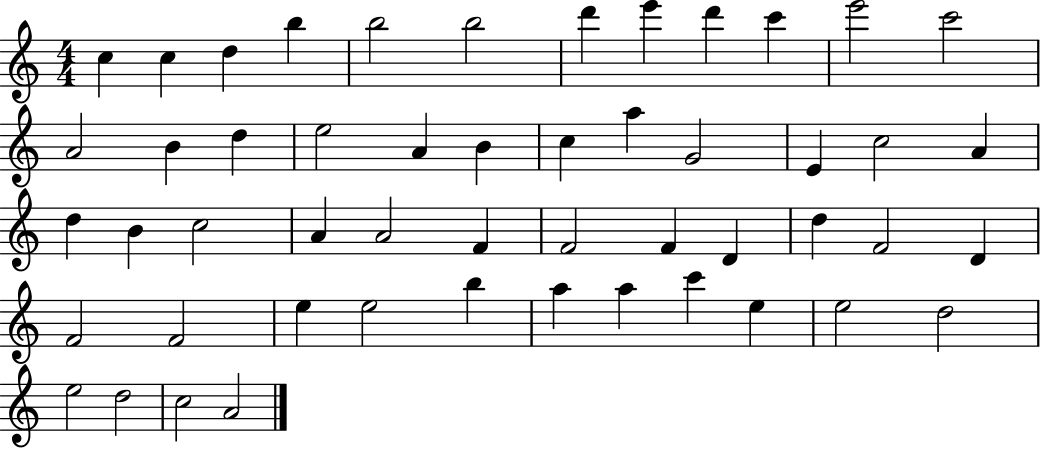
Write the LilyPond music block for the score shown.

{
  \clef treble
  \numericTimeSignature
  \time 4/4
  \key c \major
  c''4 c''4 d''4 b''4 | b''2 b''2 | d'''4 e'''4 d'''4 c'''4 | e'''2 c'''2 | \break a'2 b'4 d''4 | e''2 a'4 b'4 | c''4 a''4 g'2 | e'4 c''2 a'4 | \break d''4 b'4 c''2 | a'4 a'2 f'4 | f'2 f'4 d'4 | d''4 f'2 d'4 | \break f'2 f'2 | e''4 e''2 b''4 | a''4 a''4 c'''4 e''4 | e''2 d''2 | \break e''2 d''2 | c''2 a'2 | \bar "|."
}